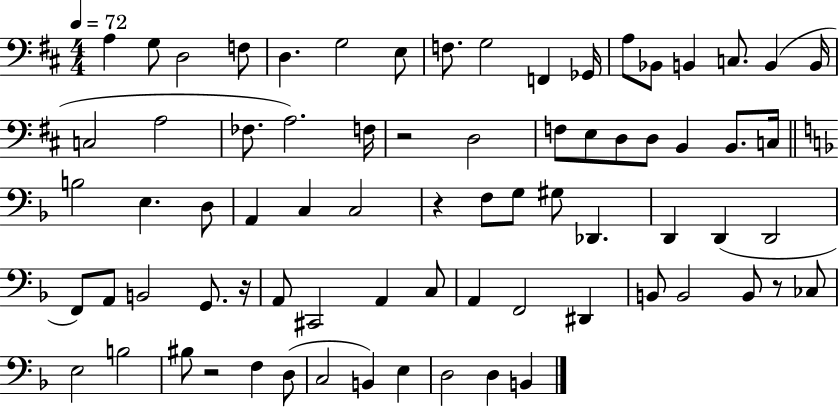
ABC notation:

X:1
T:
M:4/4
L:1/8
Q:1/4=72
K:D clef=bass
A,2 G, D,4 =F, | D,3 G,4 E, | =F,3/2 G,4 =F,,2 _G,,/2 | A, _B,, =B,,2 =C,3/2 (=B,,2 =B,,/2 |
=C,4 A,4 | _F,3/2 A,6) =F,/2 | z4 D,4 | =F, E, D, D, B,,2 B,,3/2 =C,/2 ||
K:Dm clef=bass
=B,4 E,3 D, | A,,2 C,2 C,4 | z2 F, G, ^G, _D,,3 | D,,2 (D,,2 D,,4 |
F,,) A,, =B,,4 G,,3/2 z/2 | A,, ^C,,4 A,,2 =C, | A,,2 F,,4 ^D,,2 | =B,, =B,,4 =B,, z _C, |
E,4 =B,4 | ^B, z4 F,2 (D, | C,4 =B,,2) E,2 | D,4 D,2 =B,,2 |]